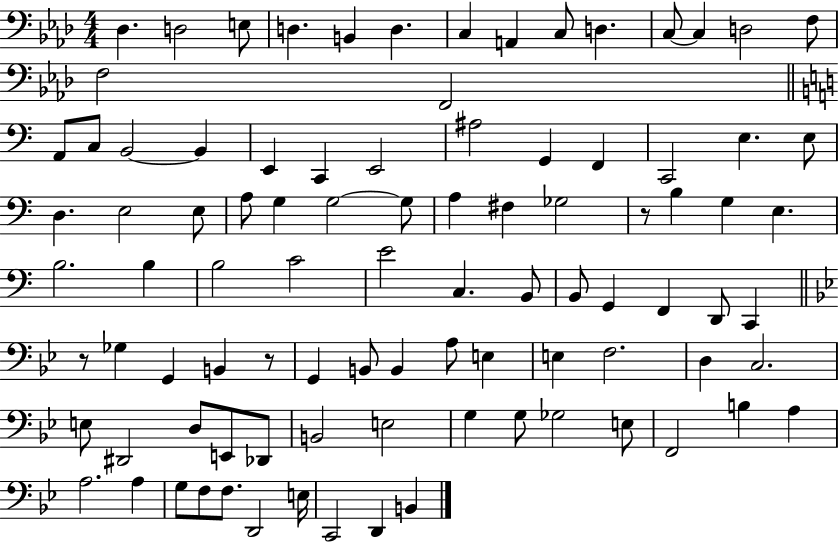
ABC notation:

X:1
T:
M:4/4
L:1/8
K:Ab clef=bass
D,3 =D,4 =E, | =D,3 =B,,2 =D,3 | C,2 =A,,2 C, =D,3 | C,- C,2 =D,4 F, |
F,4 F,,4 ||
K:Am clef=bass
A,, C, B,,4- B,,2 | E,,2 C,,2 E,,4 | ^A,4 G,,2 F,,2 | C,,4 E,3 E, |
D,3 E,4 E, | A, G,2 G,4- G, | A,2 ^F,2 _G,4 | z B,2 G,2 E,3 |
B,6 B,2 | B,4 C4 | E4 C,3 B,, | B,, G,,2 F,,2 D,, C,,2 ||
K:Gm clef=bass
z _G,2 =G,,2 =B,,2 z | G,,2 =B,, =B,,2 A, =E,2 | =E,2 F,6 | D,2 C,6 |
=E, ^D,,4 =D, =E,, _D,, | =B,,4 =E,4 | G,2 G, _G,4 =E, | F,,4 =B,2 A,2 |
A,6 A,2 | G, F, F,3/2 D,,4 =E,/2 | C,,4 D,,2 =B,,2 |]